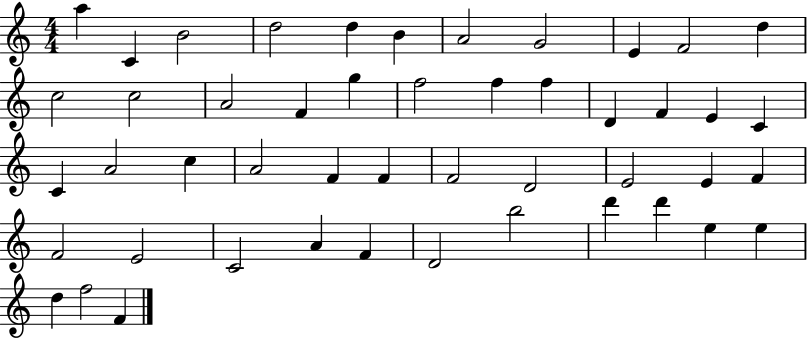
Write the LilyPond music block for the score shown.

{
  \clef treble
  \numericTimeSignature
  \time 4/4
  \key c \major
  a''4 c'4 b'2 | d''2 d''4 b'4 | a'2 g'2 | e'4 f'2 d''4 | \break c''2 c''2 | a'2 f'4 g''4 | f''2 f''4 f''4 | d'4 f'4 e'4 c'4 | \break c'4 a'2 c''4 | a'2 f'4 f'4 | f'2 d'2 | e'2 e'4 f'4 | \break f'2 e'2 | c'2 a'4 f'4 | d'2 b''2 | d'''4 d'''4 e''4 e''4 | \break d''4 f''2 f'4 | \bar "|."
}